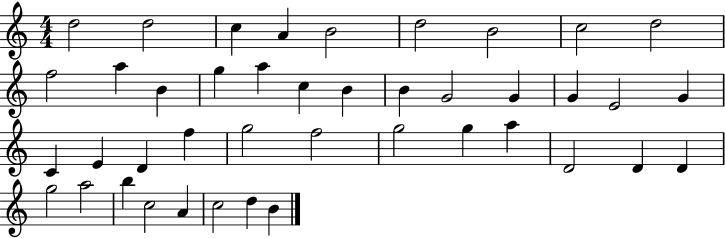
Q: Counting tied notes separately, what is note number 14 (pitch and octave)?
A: A5